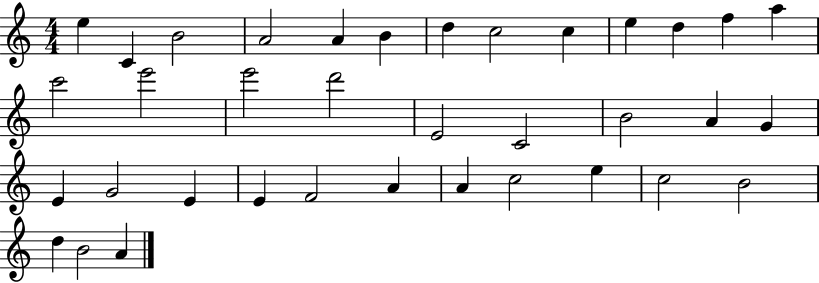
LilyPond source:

{
  \clef treble
  \numericTimeSignature
  \time 4/4
  \key c \major
  e''4 c'4 b'2 | a'2 a'4 b'4 | d''4 c''2 c''4 | e''4 d''4 f''4 a''4 | \break c'''2 e'''2 | e'''2 d'''2 | e'2 c'2 | b'2 a'4 g'4 | \break e'4 g'2 e'4 | e'4 f'2 a'4 | a'4 c''2 e''4 | c''2 b'2 | \break d''4 b'2 a'4 | \bar "|."
}